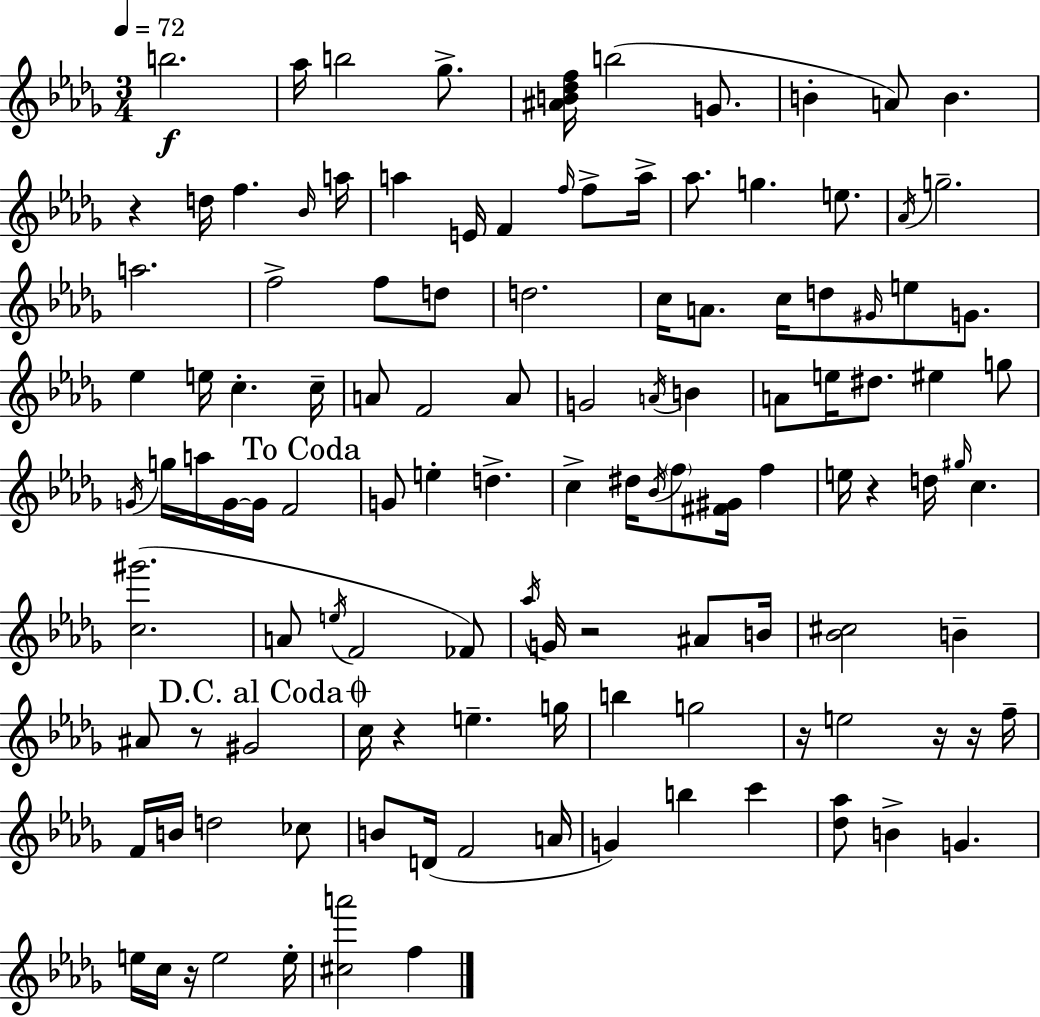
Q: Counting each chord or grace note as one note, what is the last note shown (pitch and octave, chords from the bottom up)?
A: F5